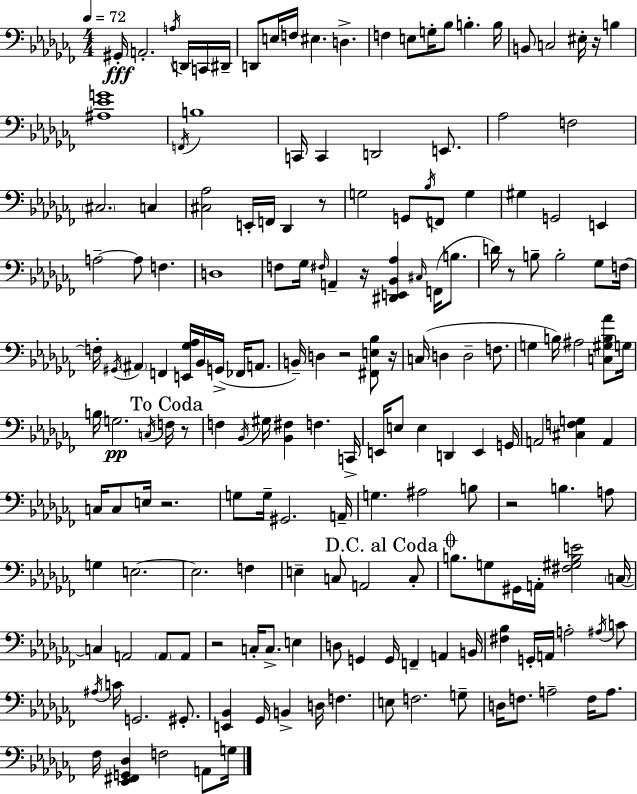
{
  \clef bass
  \numericTimeSignature
  \time 4/4
  \key aes \minor
  \tempo 4 = 72
  gis,16-.\fff a,2.-. \acciaccatura { a16 } d,16 c,16 dis,16-- | d,8 e16 f16 eis4. d4.-> | f4 e8 g16-. bes8 b4.-. b16 | b,8 c2 eis16-. r16 b4 | \break <ais ees' g'>1 | \acciaccatura { f,16 } b1 | c,16 c,4 d,2 e,8. | aes2 f2 | \break \parenthesize cis2. c4 | <cis aes>2 e,16-. f,16 des,4 r8 | g2 g,8 \acciaccatura { bes16 } f,8 g4 | gis4 g,2 e,4 | \break a2--~ a8 f4. | d1 | f8 ges16 \grace { fis16 } a,4-- r16 <dis, e, bes, aes>4 \grace { cis16 }( f,16 b8. | d'16) r8 b8-- b2-. ges8 f16~ | \break f16-. \acciaccatura { gis,16 } \parenthesize ais,4 f,4 <e, ges aes>16 bes,16 g,16->( fes,16 a,8. | b,16--) d4 r2 <fis, e bes>8 r16 | c16( d4 d2-- f8. | g4 b16) ais2 <c gis b aes'>8 g16 | \break b16 g2.\pp \acciaccatura { c16 } f16 r8 | \once \override Score.RehearsalMark.break-visibility = #begin-of-line-invisible \once \override Score.RehearsalMark.self-alignment-X = #RIGHT \mark "To Coda" f4 \acciaccatura { bes,16 } gis16 <bes, fis>4 f4. c,16-> | e,16 e8 e4 d,4 e,4 g,16 | a,2 <cis f g>4 a,4 | \break c16 c8 e16 r2. | g8 g16-- gis,2. a,16-- | g4. ais2 b8 | r2 b4. a8 | \break g4 e2.~ | e2. f4 | e4-- c8 a,2 c8-. | \once \override Score.RehearsalMark.break-visibility = #begin-of-line-invisible \once \override Score.RehearsalMark.self-alignment-X = #RIGHT \mark "D.C. al Coda" <>^\markup { \musicglyph "scripts.coda" } b8. g8 gis,16 a,16-. <fis gis b e'>2 \parenthesize c16~ | \break c4 a,2 \parenthesize a,8 a,8 | r2 c16-. c8.-> e4 | d8 g,4 g,16 f,4-- a,4 b,16 | <fis bes>4 g,16-. a,16 a2-. \acciaccatura { ais16 } c'8 | \break \acciaccatura { ais16 } c'16 g,2. gis,8.-. | <e, bes,>4 ges,16 b,4-> d16 f4. | e8 f2. g8-- | d16 f8. a2-- f16 a8. | \break fes16 <ees, fis, g, des>4 f2 a,8 g16 | \bar "|."
}